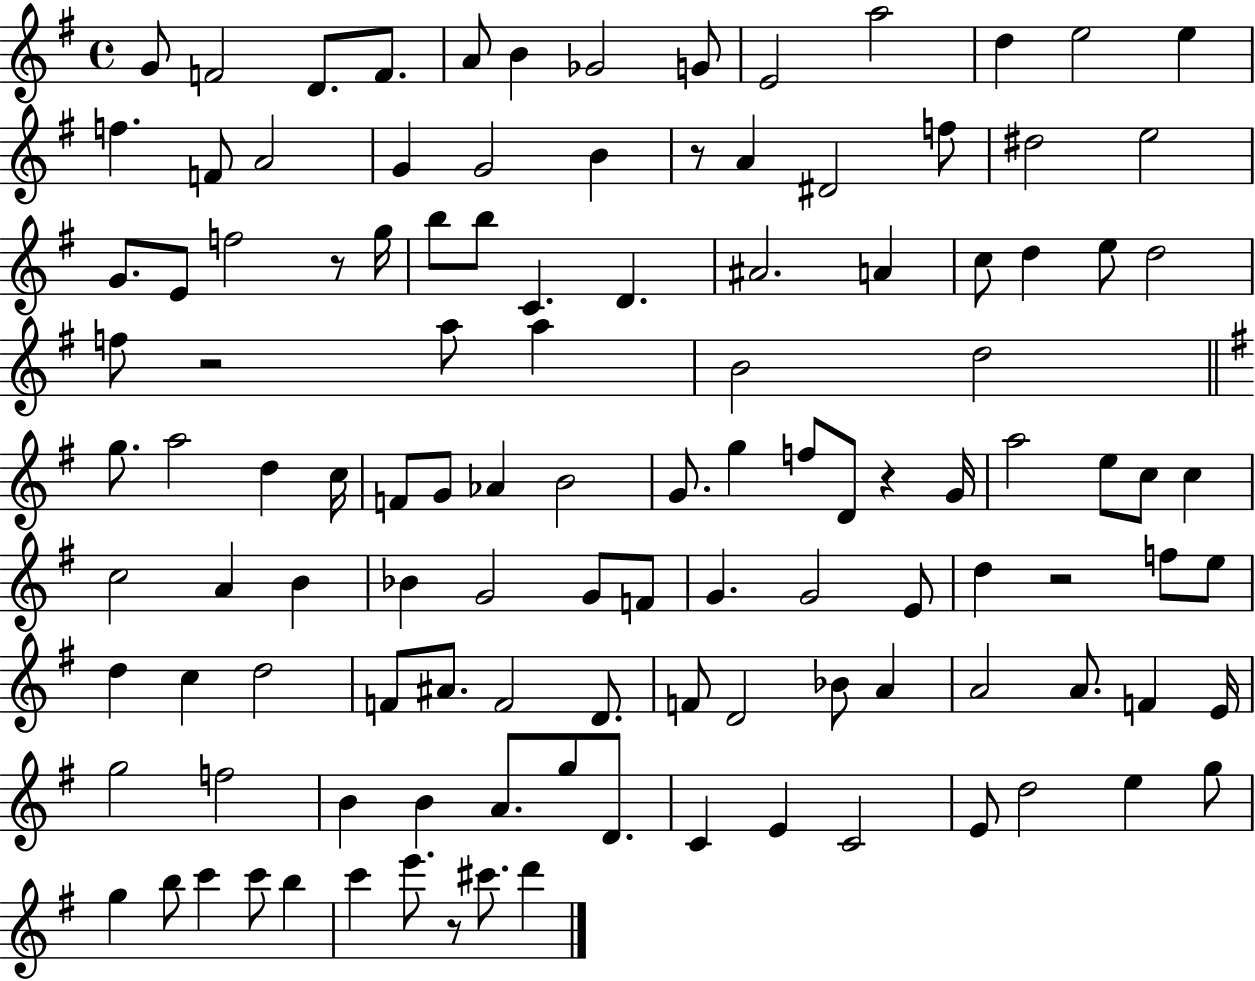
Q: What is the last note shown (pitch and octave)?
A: D6